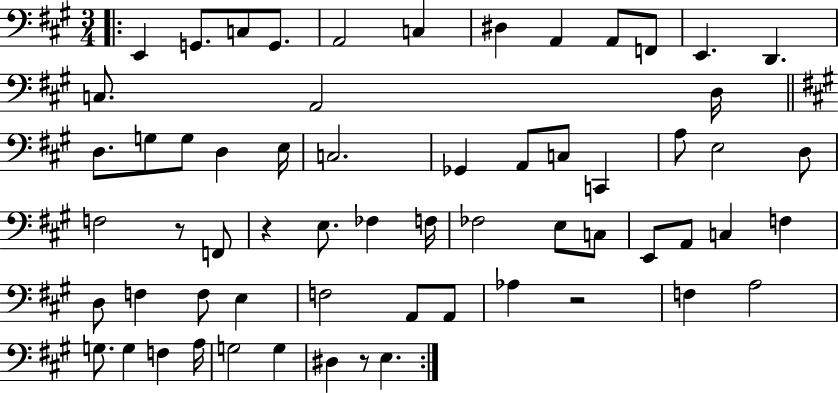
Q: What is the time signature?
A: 3/4